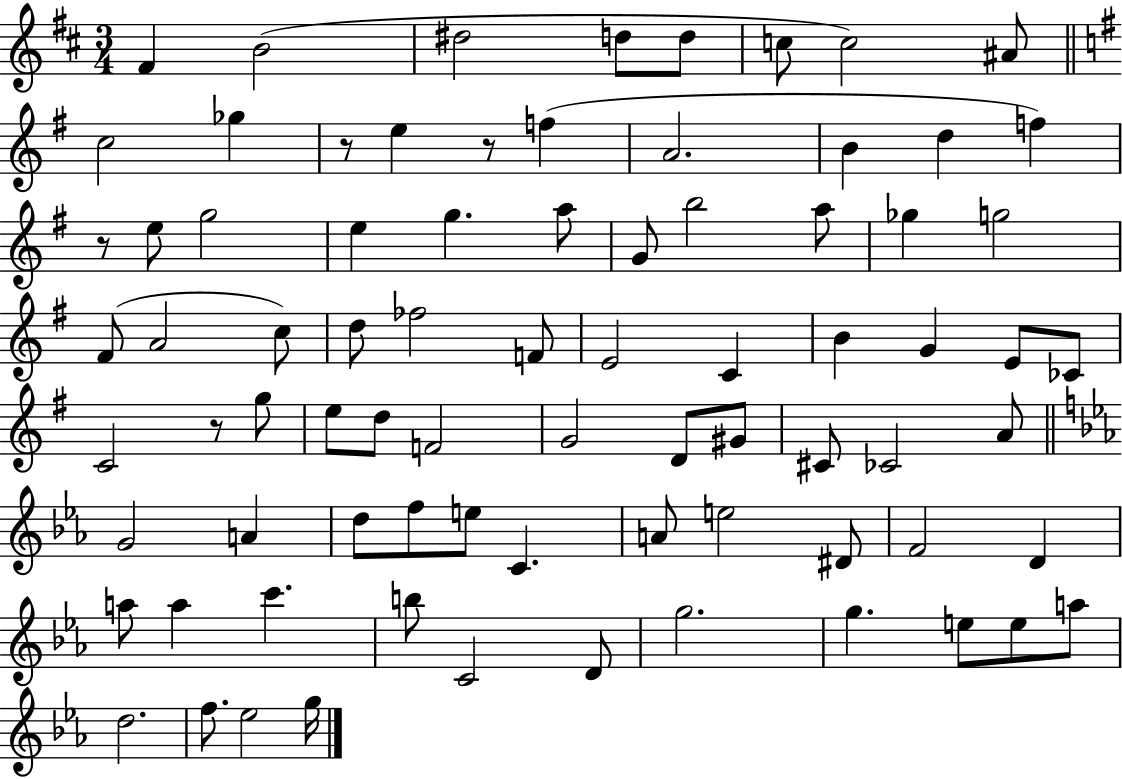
F#4/q B4/h D#5/h D5/e D5/e C5/e C5/h A#4/e C5/h Gb5/q R/e E5/q R/e F5/q A4/h. B4/q D5/q F5/q R/e E5/e G5/h E5/q G5/q. A5/e G4/e B5/h A5/e Gb5/q G5/h F#4/e A4/h C5/e D5/e Fb5/h F4/e E4/h C4/q B4/q G4/q E4/e Cb4/e C4/h R/e G5/e E5/e D5/e F4/h G4/h D4/e G#4/e C#4/e Cb4/h A4/e G4/h A4/q D5/e F5/e E5/e C4/q. A4/e E5/h D#4/e F4/h D4/q A5/e A5/q C6/q. B5/e C4/h D4/e G5/h. G5/q. E5/e E5/e A5/e D5/h. F5/e. Eb5/h G5/s